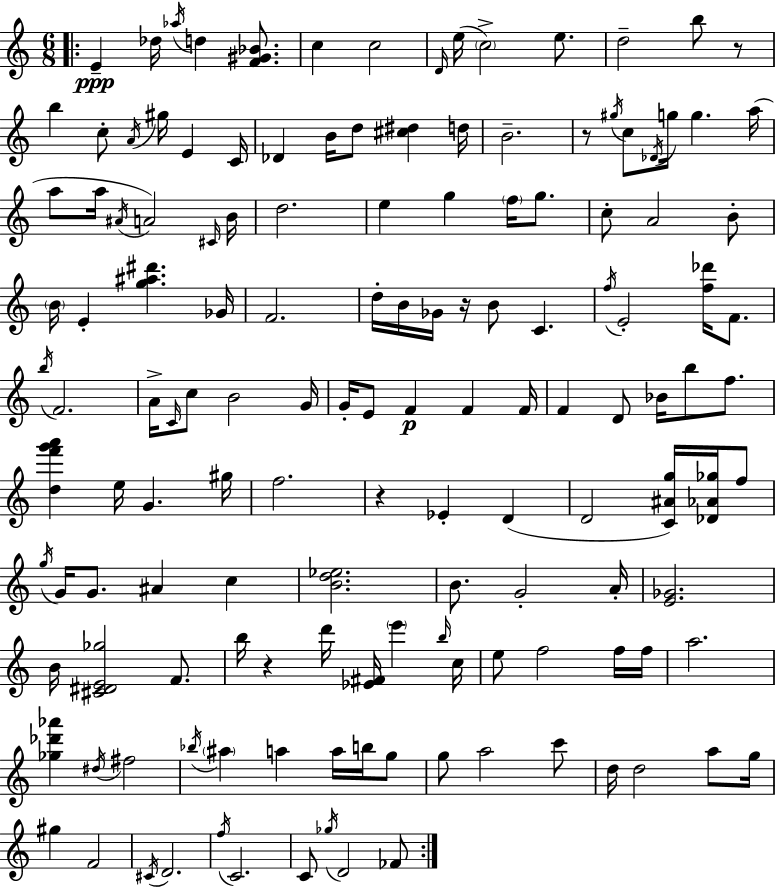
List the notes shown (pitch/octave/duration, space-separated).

E4/q Db5/s {Ab5/s} D5/q [F4,G#4,Bb4]/e. C5/q C5/h {D4/s} E5/s C5/h E5/e. D5/h B5/e R/e B5/q C5/e {A4/s} G#5/s E4/q C4/s Db4/q B4/s D5/e [C#5,D#5]/q D5/s B4/h. R/e {G#5/s} C5/e {Db4/s} G5/s G5/q. A5/s A5/e A5/s {A#4/s} A4/h {C#4/s} B4/s D5/h. E5/q G5/q F5/s G5/e. C5/e A4/h B4/e B4/s E4/q [G5,A#5,D#6]/q. Gb4/s F4/h. D5/s B4/s Gb4/s R/s B4/e C4/q. {F5/s} E4/h [F5,Db6]/s F4/e. {B5/s} F4/h. A4/s {C4/s} C5/e B4/h G4/s G4/s E4/e F4/q F4/q F4/s F4/q D4/e Bb4/s B5/e F5/e. [D5,F6,G6,A6]/q E5/s G4/q. G#5/s F5/h. R/q Eb4/q D4/q D4/h [C4,A#4,G5]/s [Db4,Ab4,Gb5]/s F5/e {G5/s} G4/s G4/e. A#4/q C5/q [B4,D5,Eb5]/h. B4/e. G4/h A4/s [E4,Gb4]/h. B4/s [C#4,D#4,E4,Gb5]/h F4/e. B5/s R/q D6/s [Eb4,F#4]/s E6/q {B5/s} C5/s E5/e F5/h F5/s F5/s A5/h. [Gb5,Db6,Ab6]/q {D#5/s} F#5/h {Bb5/s} A#5/q A5/q A5/s B5/s G5/e G5/e A5/h C6/e D5/s D5/h A5/e G5/s G#5/q F4/h {C#4/s} D4/h. {F5/s} C4/h. C4/e {Gb5/s} D4/h Fb4/e